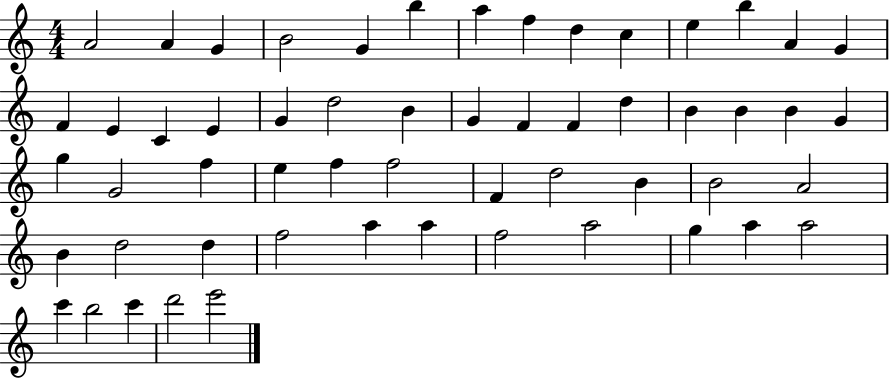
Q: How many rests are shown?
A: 0